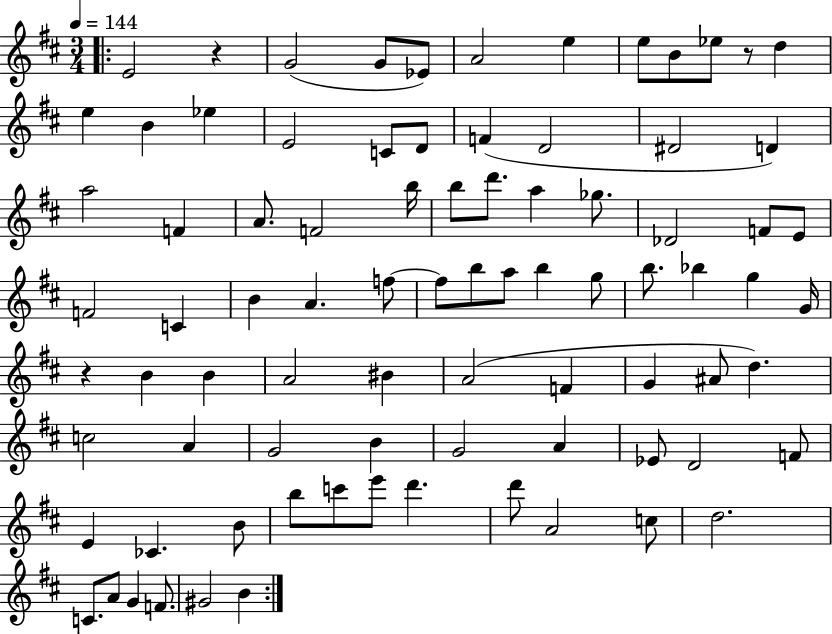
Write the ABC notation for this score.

X:1
T:
M:3/4
L:1/8
Q:1/4=144
K:D
|: E4 z2 | (G4 G _E) | A4 e2 | e B _e z d2 |
e2 B2 _e2 | E4 =C D | (=F2 D4 | ^D4 =D2) |
a4 =F2 | A3/2 =F4 b/2 | b d'3/2 a2 _g3/2 | _D4 =F E |
=F4 =C2 | B2 A3 =f- | =f b a b2 g | b3/2 _b2 g2 G/2 |
z2 B2 B2 | A4 ^B2 | (A4 =F2 | G2 ^A d3) |
=c4 A2 | G4 B2 | G4 A2 | _E D4 =F |
E2 _C3 B | b =c' e' d'3 | d' A4 =c | d6 |
=C3/2 A G2 =F3/2 | ^G4 B2 :|